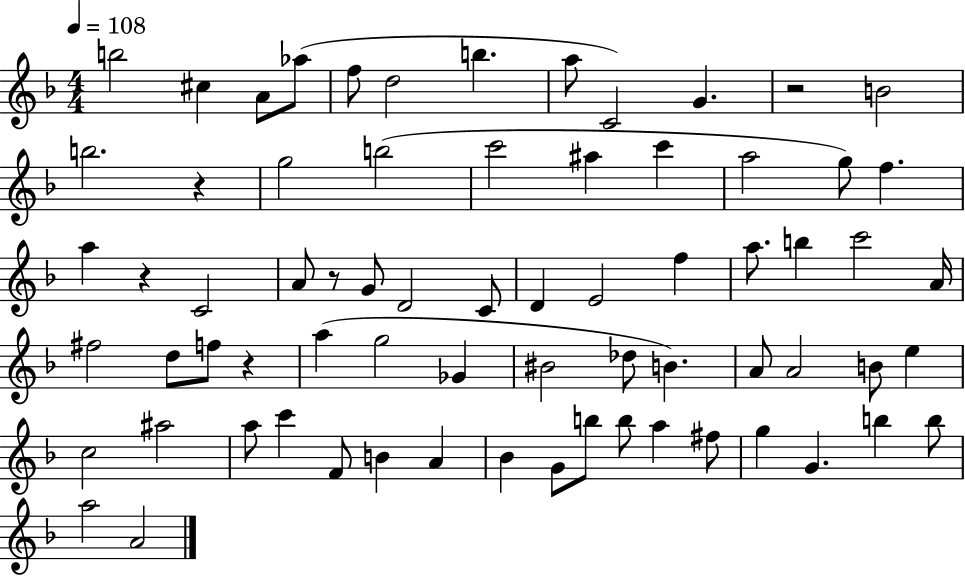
{
  \clef treble
  \numericTimeSignature
  \time 4/4
  \key f \major
  \tempo 4 = 108
  b''2 cis''4 a'8 aes''8( | f''8 d''2 b''4. | a''8 c'2) g'4. | r2 b'2 | \break b''2. r4 | g''2 b''2( | c'''2 ais''4 c'''4 | a''2 g''8) f''4. | \break a''4 r4 c'2 | a'8 r8 g'8 d'2 c'8 | d'4 e'2 f''4 | a''8. b''4 c'''2 a'16 | \break fis''2 d''8 f''8 r4 | a''4( g''2 ges'4 | bis'2 des''8 b'4.) | a'8 a'2 b'8 e''4 | \break c''2 ais''2 | a''8 c'''4 f'8 b'4 a'4 | bes'4 g'8 b''8 b''8 a''4 fis''8 | g''4 g'4. b''4 b''8 | \break a''2 a'2 | \bar "|."
}